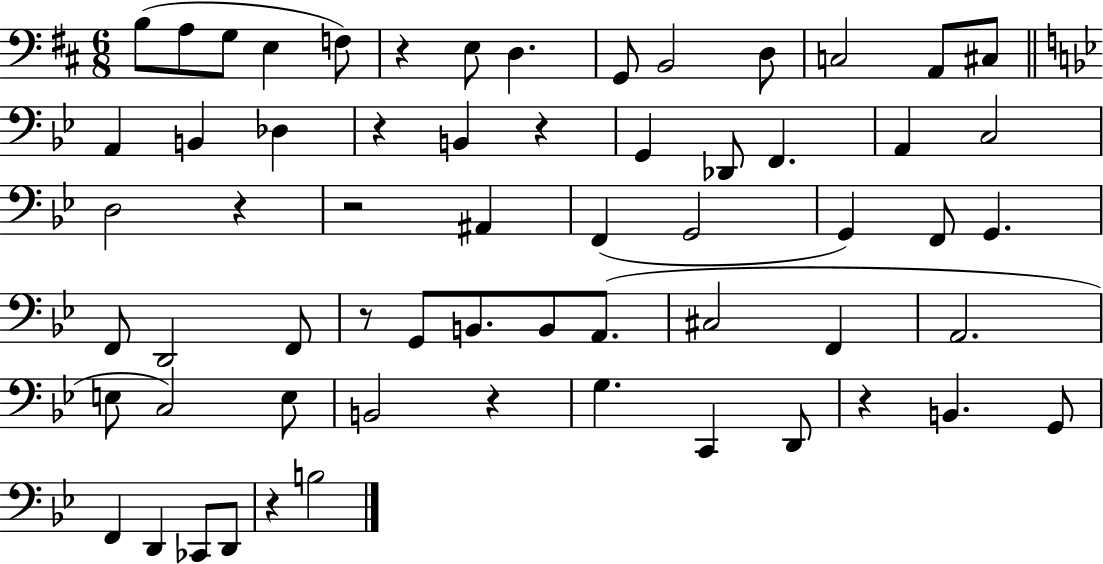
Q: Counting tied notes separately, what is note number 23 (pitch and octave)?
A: D3